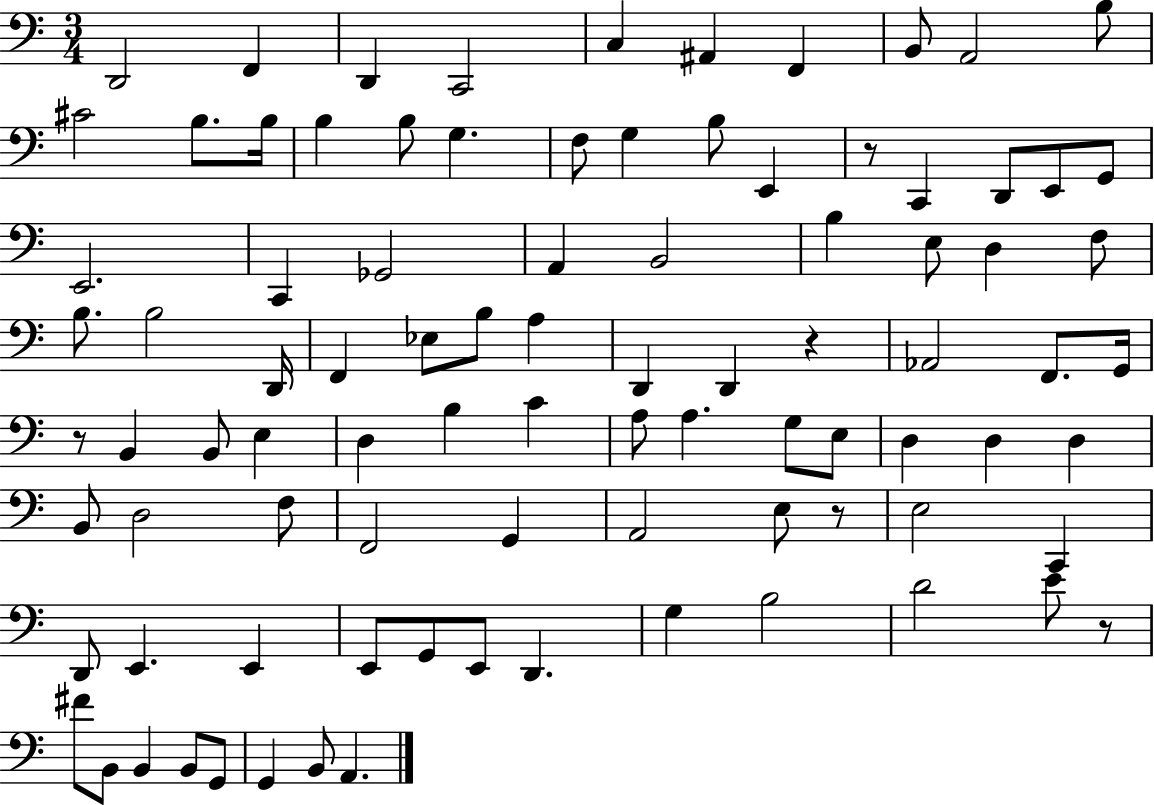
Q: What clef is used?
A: bass